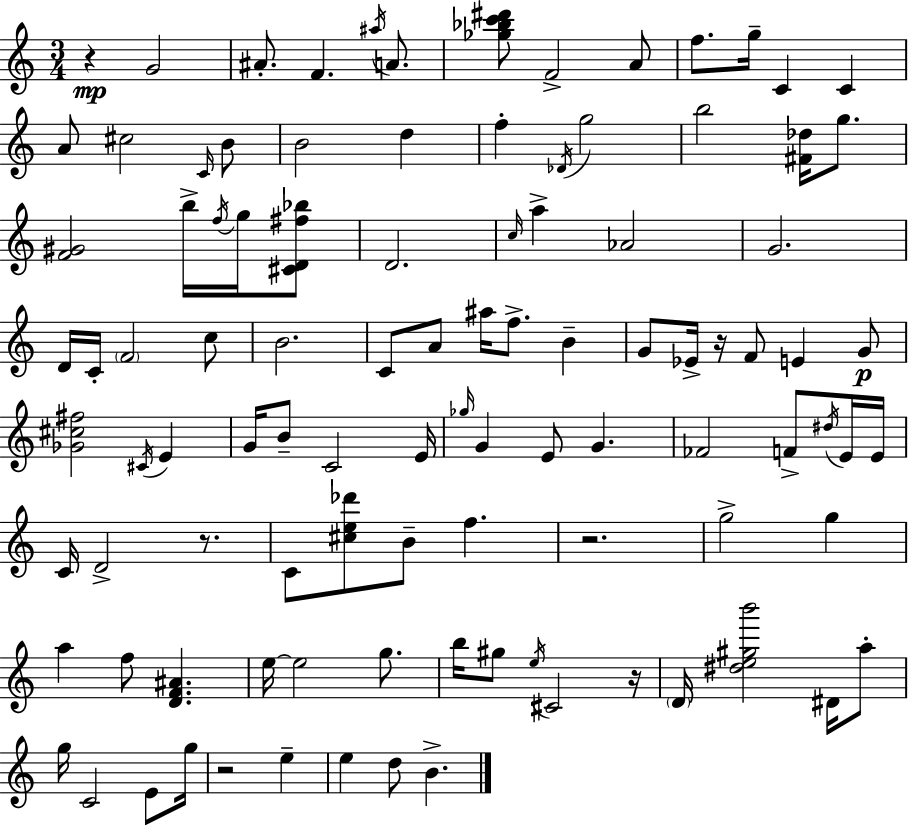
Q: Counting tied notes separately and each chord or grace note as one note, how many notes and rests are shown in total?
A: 101